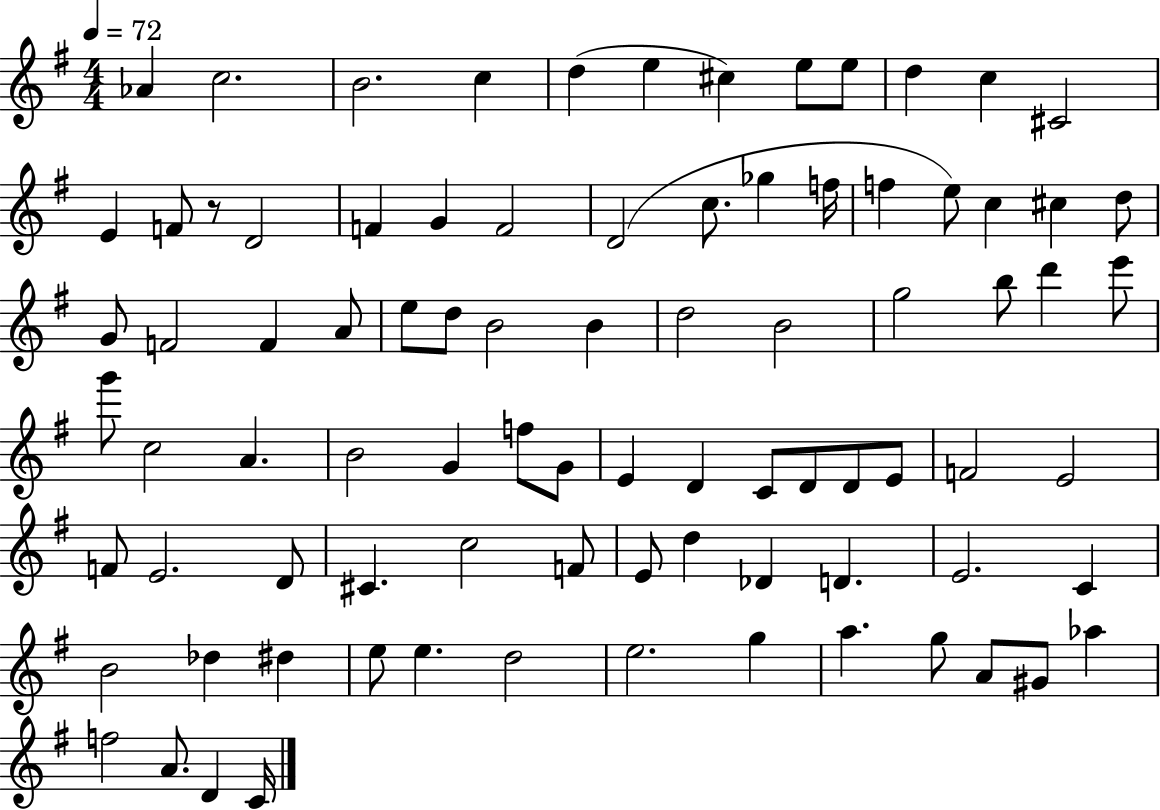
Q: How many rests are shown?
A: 1